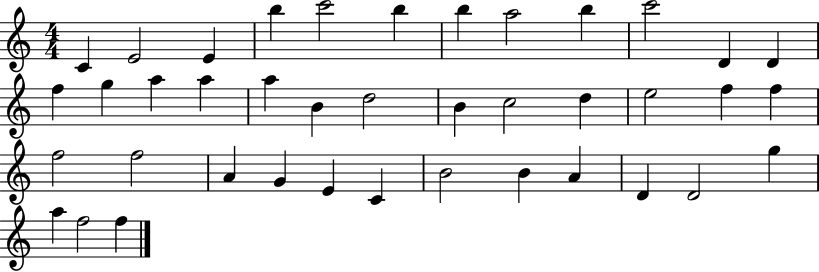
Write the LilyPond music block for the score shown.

{
  \clef treble
  \numericTimeSignature
  \time 4/4
  \key c \major
  c'4 e'2 e'4 | b''4 c'''2 b''4 | b''4 a''2 b''4 | c'''2 d'4 d'4 | \break f''4 g''4 a''4 a''4 | a''4 b'4 d''2 | b'4 c''2 d''4 | e''2 f''4 f''4 | \break f''2 f''2 | a'4 g'4 e'4 c'4 | b'2 b'4 a'4 | d'4 d'2 g''4 | \break a''4 f''2 f''4 | \bar "|."
}